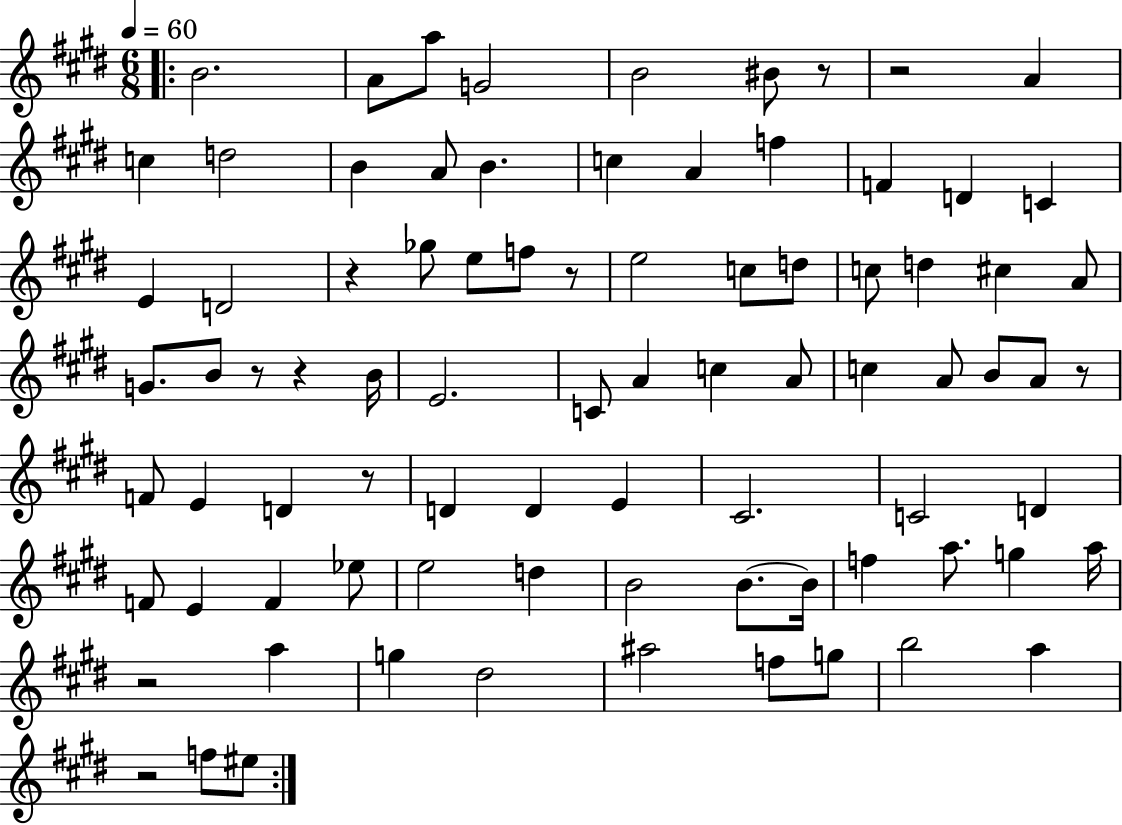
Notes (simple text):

B4/h. A4/e A5/e G4/h B4/h B#4/e R/e R/h A4/q C5/q D5/h B4/q A4/e B4/q. C5/q A4/q F5/q F4/q D4/q C4/q E4/q D4/h R/q Gb5/e E5/e F5/e R/e E5/h C5/e D5/e C5/e D5/q C#5/q A4/e G4/e. B4/e R/e R/q B4/s E4/h. C4/e A4/q C5/q A4/e C5/q A4/e B4/e A4/e R/e F4/e E4/q D4/q R/e D4/q D4/q E4/q C#4/h. C4/h D4/q F4/e E4/q F4/q Eb5/e E5/h D5/q B4/h B4/e. B4/s F5/q A5/e. G5/q A5/s R/h A5/q G5/q D#5/h A#5/h F5/e G5/e B5/h A5/q R/h F5/e E#5/e